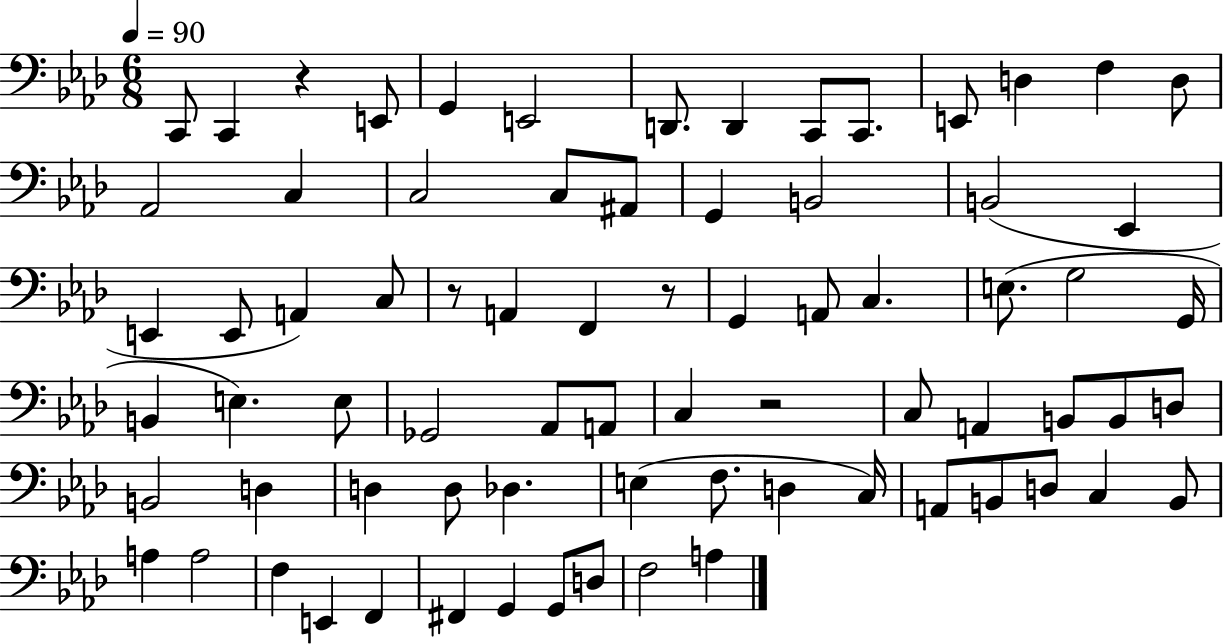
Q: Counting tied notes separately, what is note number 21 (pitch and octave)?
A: B2